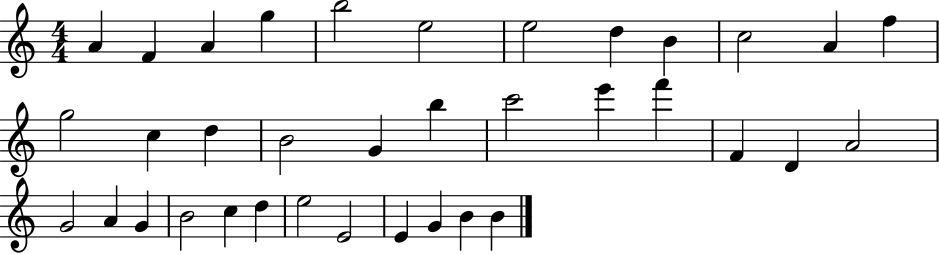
X:1
T:
M:4/4
L:1/8
K:C
A2 F2 A2 g2 | b4 e4 | e4 d2 B2 | c4 A2 f2 |
g4 c2 d2 | B4 G2 b2 | c'4 e'2 f'2 | F2 D2 A4 |
G4 A2 G2 | B4 c2 d2 | e4 E4 | E2 G2 B2 B2 |]